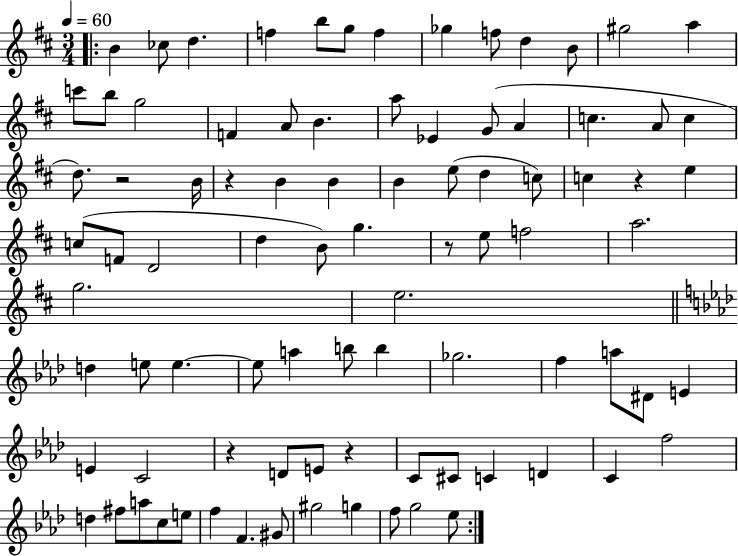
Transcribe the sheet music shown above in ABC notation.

X:1
T:
M:3/4
L:1/8
Q:1/4=60
K:D
|: B2 _c d3 | =f2 b g =f2 | _g2 =f d2 B | ^g4 a2 |
=c' b g4 | =F2 A B3 | a _E2 (G A2 | =c3 A =c2 |
d3/2) z4 B/2 | z2 B2 B2 | B2 (e d2 =c) | =c2 z2 e2 |
(=c =F D4 | d2 B) g3 | z e =f4 | a6 |
g6 | e6 ||
K:Ab
=d2 =e =e3- | =e =a2 =b =b2 | _g6 | f2 =a ^D =E2 |
=E2 C4 | z2 =D =E z2 | C ^C =C2 =D2 | C2 f4 |
=d2 ^f =a c =e | f2 F3 ^G | ^g4 =g2 | f g4 e :|